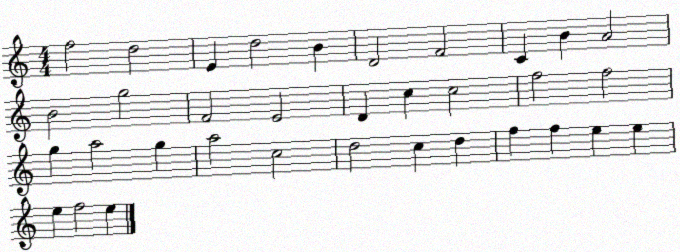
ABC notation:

X:1
T:
M:4/4
L:1/8
K:C
f4 d4 | E2 d4 B2 | D4 F4 | C2 B2 A4 |
B4 g4 | F4 E4 | D2 c2 c4 | f4 f4 |
g2 a4 g2 | a4 c4 | d4 c2 d2 | f2 f2 e2 e2 |
e2 f4 e2 |]